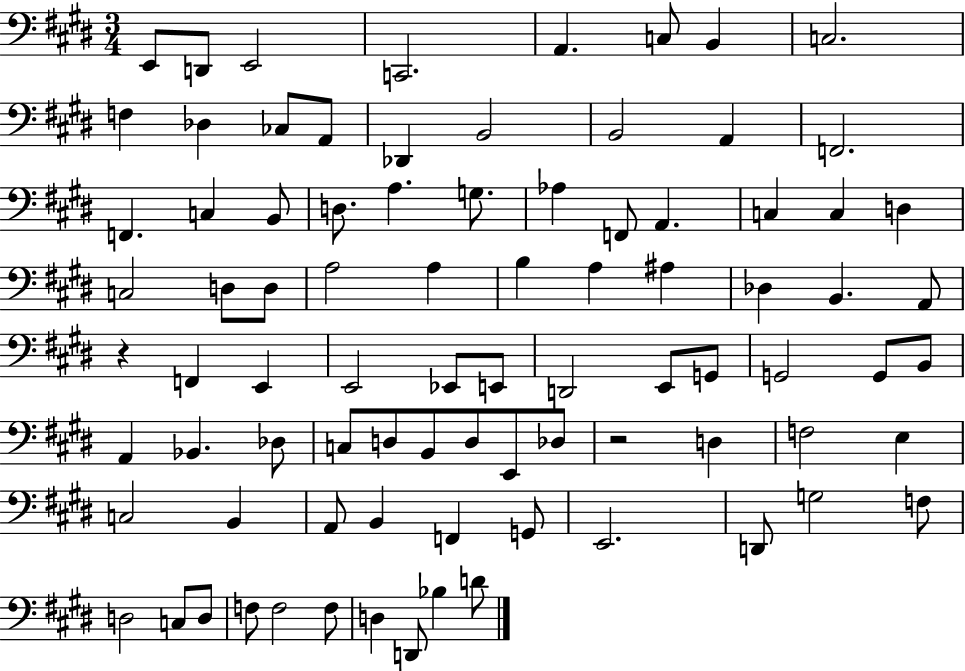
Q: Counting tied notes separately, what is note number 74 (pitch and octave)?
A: D3